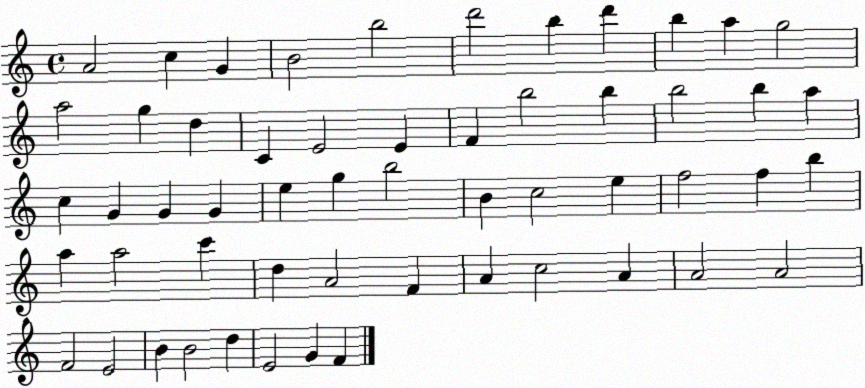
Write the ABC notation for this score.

X:1
T:
M:C
L:1/8
K:C
A4 c2 G2 | B4 b4 | d'4 b2 d'2 | b2 a2 g4 |
a4 g2 d2 | C2 E4 E2 | F2 b4 b2 | b4 b2 a2 |
c2 G2 G2 G2 | e2 g2 b4 | B2 c4 e2 | f4 f2 b2 |
a2 a4 c'2 | d2 A4 F2 | A2 c4 A2 | A4 A4 |
F4 E4 | B2 B4 d2 | E4 G2 F2 |]